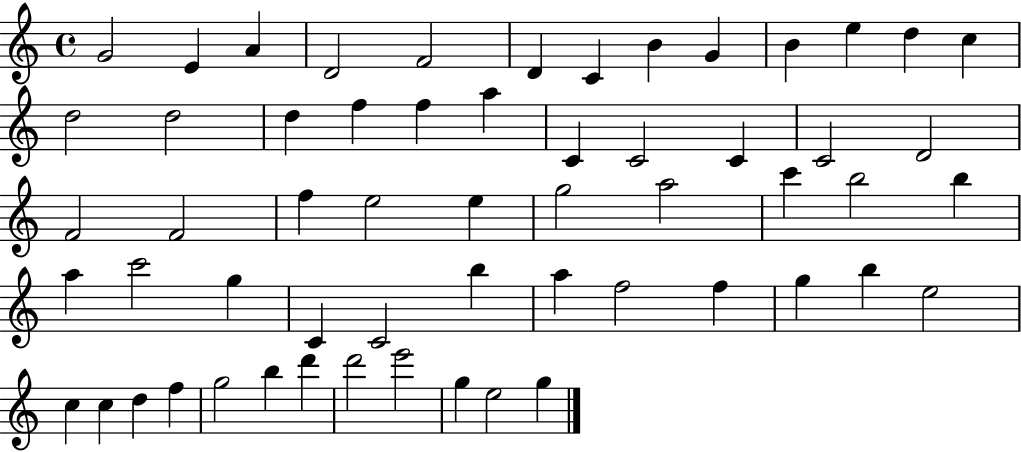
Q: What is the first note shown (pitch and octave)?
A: G4